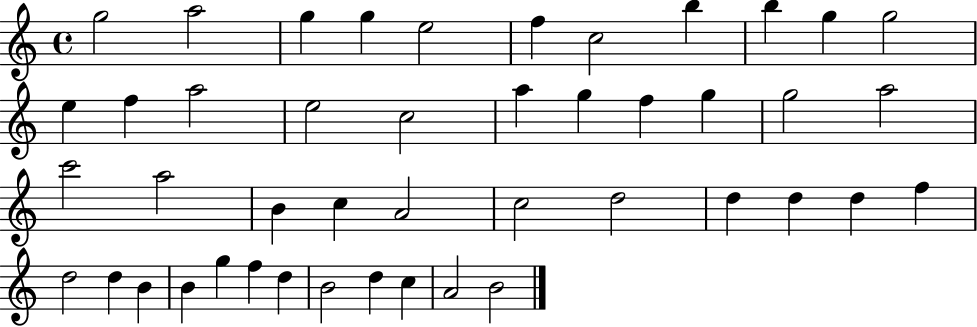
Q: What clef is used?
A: treble